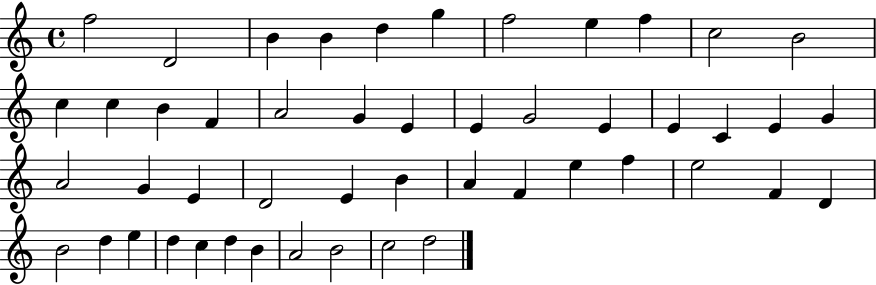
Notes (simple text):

F5/h D4/h B4/q B4/q D5/q G5/q F5/h E5/q F5/q C5/h B4/h C5/q C5/q B4/q F4/q A4/h G4/q E4/q E4/q G4/h E4/q E4/q C4/q E4/q G4/q A4/h G4/q E4/q D4/h E4/q B4/q A4/q F4/q E5/q F5/q E5/h F4/q D4/q B4/h D5/q E5/q D5/q C5/q D5/q B4/q A4/h B4/h C5/h D5/h